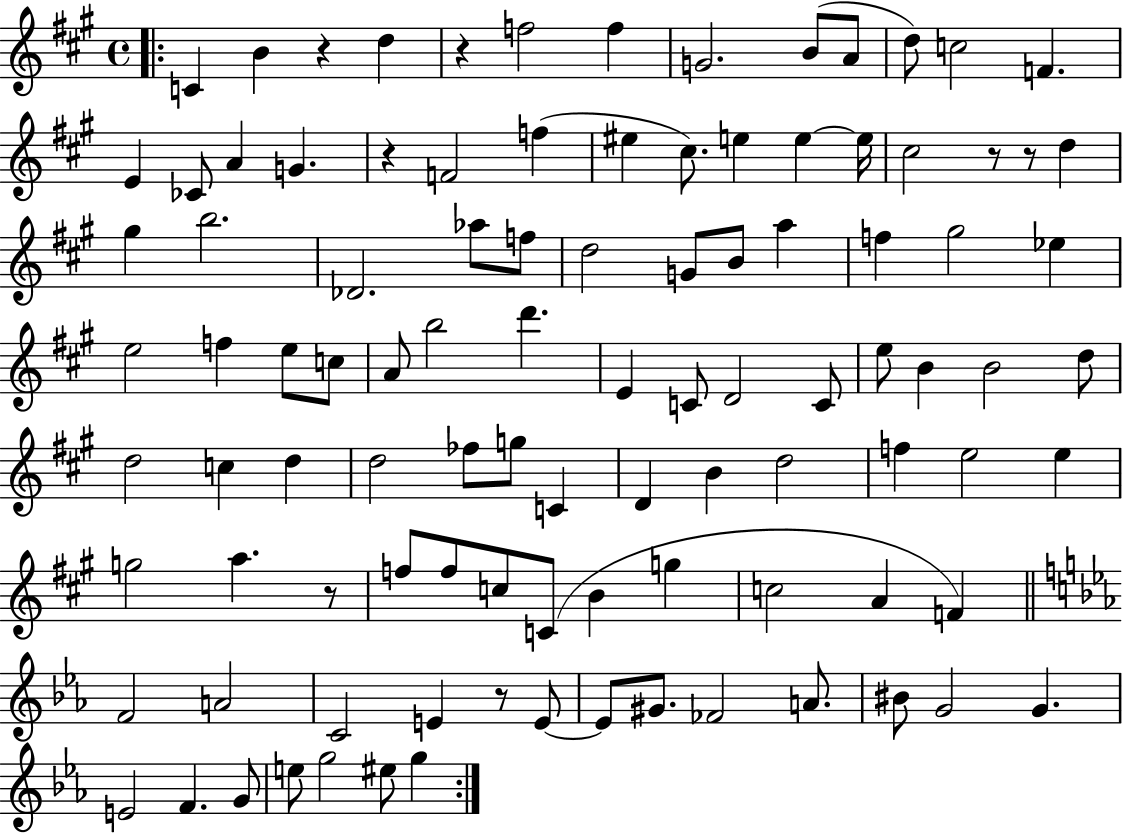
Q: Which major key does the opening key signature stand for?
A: A major